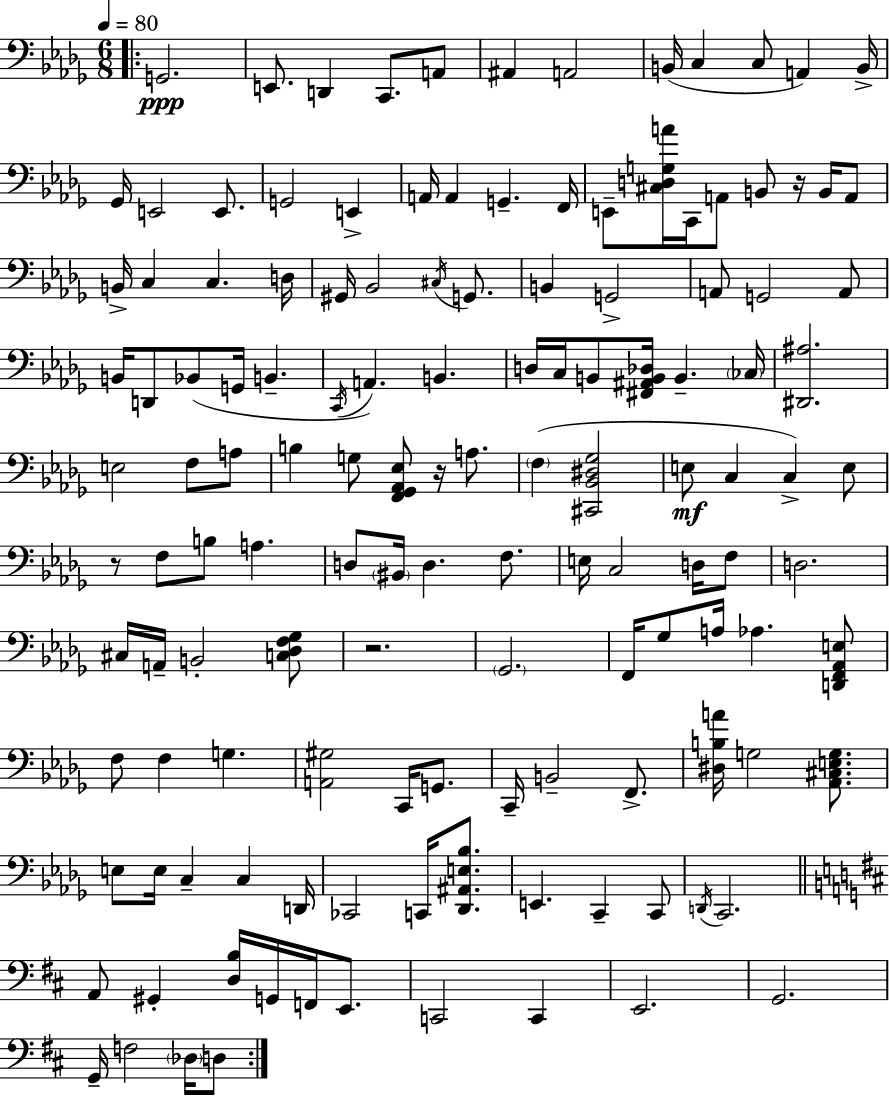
{
  \clef bass
  \numericTimeSignature
  \time 6/8
  \key bes \minor
  \tempo 4 = 80
  \repeat volta 2 { \bar ".|:" g,2.\ppp | e,8. d,4 c,8. a,8 | ais,4 a,2 | b,16( c4 c8 a,4) b,16-> | \break ges,16 e,2 e,8. | g,2 e,4-> | a,16 a,4 g,4.-- f,16 | e,8-- <cis d g a'>16 c,16 a,8 b,8 r16 b,16 a,8 | \break b,16-> c4 c4. d16 | gis,16 bes,2 \acciaccatura { cis16 } g,8. | b,4 g,2-> | a,8 g,2 a,8 | \break b,16 d,8 bes,8( g,16 b,4.-- | \acciaccatura { c,16 } a,4.) b,4. | d16 c16 b,8 <fis, ais, b, des>16 b,4.-- \parenthesize ces16 | <dis, ais>2. | \break e2 f8 a8 | b4 g8 <f, ges, aes, ees>8 r16 a8. | \parenthesize f4( <cis, bes, dis ges>2 | e8\mf c4 c4->) e8 | \break r8 f8 b8 a4. | d8 \parenthesize bis,16 d4. f8. | e16 c2 d16 f8 | d2. | \break cis16 a,16-- b,2-. <c des f ges>8 | r2. | \parenthesize ges,2. | f,16 ges8 a16 aes4. <d, f, aes, e>8 | \break f8 f4 g4. | <a, gis>2 c,16 g,8. | c,16-- b,2-- f,8.-> | <dis b a'>16 g2 <aes, cis e g>8. | \break e8 e16 c4-- c4 d,16 | ces,2 c,16 <des, ais, e bes>8. | e,4. c,4-- c,8 | \acciaccatura { d,16 } c,2. | \break \bar "||" \break \key d \major a,8 gis,4-. <d b>16 g,16 f,16 e,8. | c,2 c,4 | e,2. | g,2. | \break g,16-- f2 \parenthesize des16 d8 | }
}